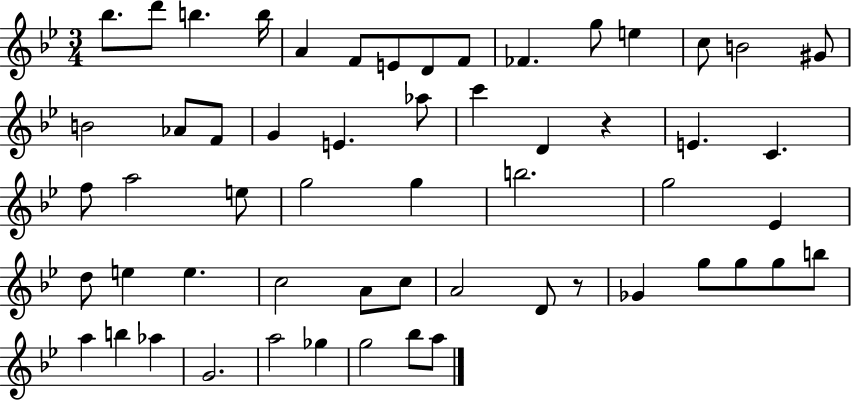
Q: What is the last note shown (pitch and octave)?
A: A5